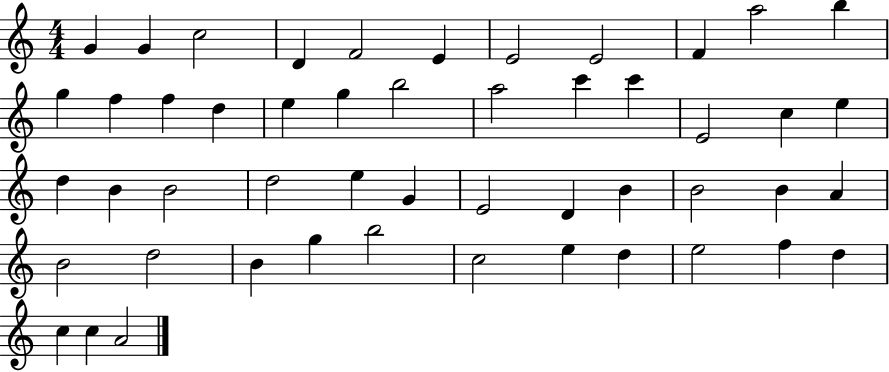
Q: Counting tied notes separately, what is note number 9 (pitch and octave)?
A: F4